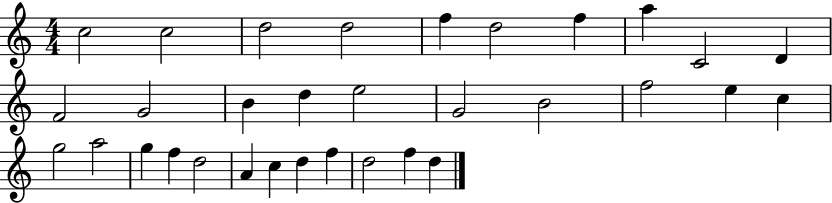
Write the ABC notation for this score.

X:1
T:
M:4/4
L:1/8
K:C
c4 c4 | d4 d4 | f2 d4 f2 | a2 C4 D2 |
F4 G4 | B2 d2 e4 | G4 B4 | f4 e2 c2 |
g4 a4 | g2 f2 d4 | A2 c2 d2 f2 | d4 f2 d2 |]